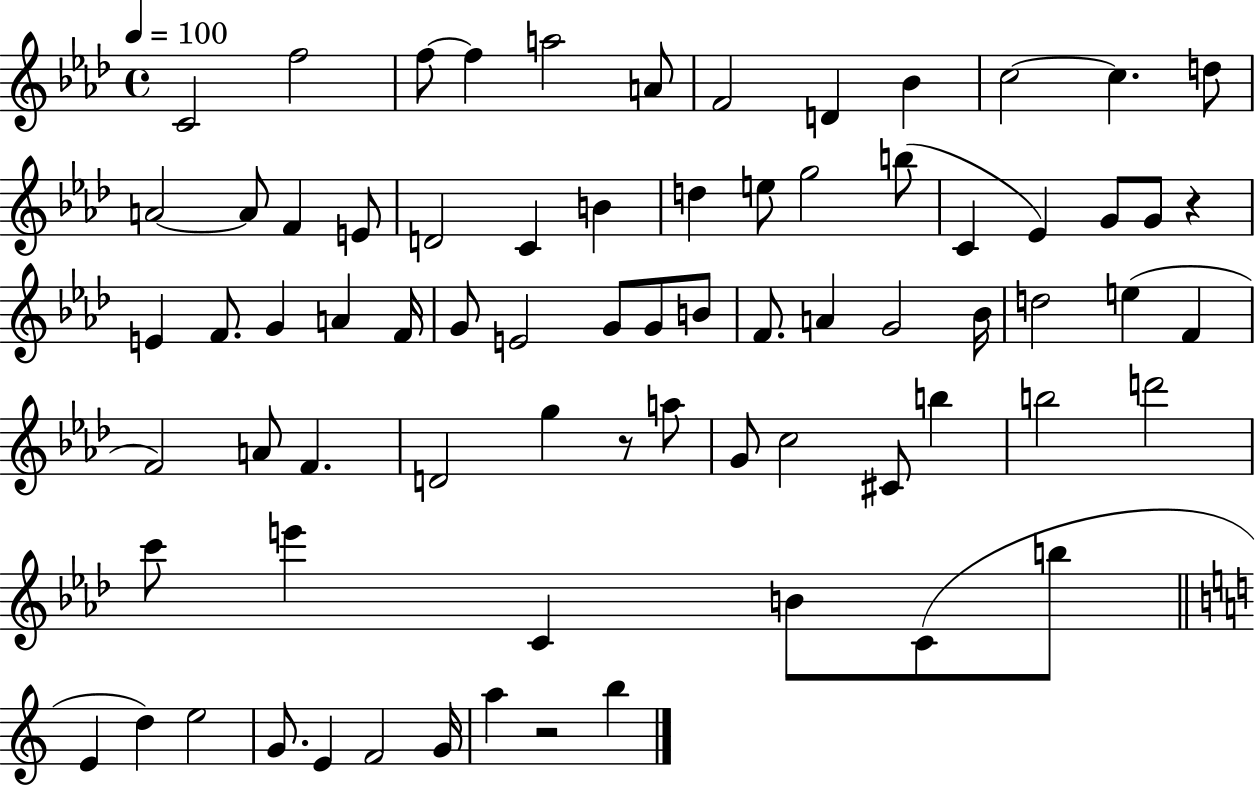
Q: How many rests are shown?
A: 3